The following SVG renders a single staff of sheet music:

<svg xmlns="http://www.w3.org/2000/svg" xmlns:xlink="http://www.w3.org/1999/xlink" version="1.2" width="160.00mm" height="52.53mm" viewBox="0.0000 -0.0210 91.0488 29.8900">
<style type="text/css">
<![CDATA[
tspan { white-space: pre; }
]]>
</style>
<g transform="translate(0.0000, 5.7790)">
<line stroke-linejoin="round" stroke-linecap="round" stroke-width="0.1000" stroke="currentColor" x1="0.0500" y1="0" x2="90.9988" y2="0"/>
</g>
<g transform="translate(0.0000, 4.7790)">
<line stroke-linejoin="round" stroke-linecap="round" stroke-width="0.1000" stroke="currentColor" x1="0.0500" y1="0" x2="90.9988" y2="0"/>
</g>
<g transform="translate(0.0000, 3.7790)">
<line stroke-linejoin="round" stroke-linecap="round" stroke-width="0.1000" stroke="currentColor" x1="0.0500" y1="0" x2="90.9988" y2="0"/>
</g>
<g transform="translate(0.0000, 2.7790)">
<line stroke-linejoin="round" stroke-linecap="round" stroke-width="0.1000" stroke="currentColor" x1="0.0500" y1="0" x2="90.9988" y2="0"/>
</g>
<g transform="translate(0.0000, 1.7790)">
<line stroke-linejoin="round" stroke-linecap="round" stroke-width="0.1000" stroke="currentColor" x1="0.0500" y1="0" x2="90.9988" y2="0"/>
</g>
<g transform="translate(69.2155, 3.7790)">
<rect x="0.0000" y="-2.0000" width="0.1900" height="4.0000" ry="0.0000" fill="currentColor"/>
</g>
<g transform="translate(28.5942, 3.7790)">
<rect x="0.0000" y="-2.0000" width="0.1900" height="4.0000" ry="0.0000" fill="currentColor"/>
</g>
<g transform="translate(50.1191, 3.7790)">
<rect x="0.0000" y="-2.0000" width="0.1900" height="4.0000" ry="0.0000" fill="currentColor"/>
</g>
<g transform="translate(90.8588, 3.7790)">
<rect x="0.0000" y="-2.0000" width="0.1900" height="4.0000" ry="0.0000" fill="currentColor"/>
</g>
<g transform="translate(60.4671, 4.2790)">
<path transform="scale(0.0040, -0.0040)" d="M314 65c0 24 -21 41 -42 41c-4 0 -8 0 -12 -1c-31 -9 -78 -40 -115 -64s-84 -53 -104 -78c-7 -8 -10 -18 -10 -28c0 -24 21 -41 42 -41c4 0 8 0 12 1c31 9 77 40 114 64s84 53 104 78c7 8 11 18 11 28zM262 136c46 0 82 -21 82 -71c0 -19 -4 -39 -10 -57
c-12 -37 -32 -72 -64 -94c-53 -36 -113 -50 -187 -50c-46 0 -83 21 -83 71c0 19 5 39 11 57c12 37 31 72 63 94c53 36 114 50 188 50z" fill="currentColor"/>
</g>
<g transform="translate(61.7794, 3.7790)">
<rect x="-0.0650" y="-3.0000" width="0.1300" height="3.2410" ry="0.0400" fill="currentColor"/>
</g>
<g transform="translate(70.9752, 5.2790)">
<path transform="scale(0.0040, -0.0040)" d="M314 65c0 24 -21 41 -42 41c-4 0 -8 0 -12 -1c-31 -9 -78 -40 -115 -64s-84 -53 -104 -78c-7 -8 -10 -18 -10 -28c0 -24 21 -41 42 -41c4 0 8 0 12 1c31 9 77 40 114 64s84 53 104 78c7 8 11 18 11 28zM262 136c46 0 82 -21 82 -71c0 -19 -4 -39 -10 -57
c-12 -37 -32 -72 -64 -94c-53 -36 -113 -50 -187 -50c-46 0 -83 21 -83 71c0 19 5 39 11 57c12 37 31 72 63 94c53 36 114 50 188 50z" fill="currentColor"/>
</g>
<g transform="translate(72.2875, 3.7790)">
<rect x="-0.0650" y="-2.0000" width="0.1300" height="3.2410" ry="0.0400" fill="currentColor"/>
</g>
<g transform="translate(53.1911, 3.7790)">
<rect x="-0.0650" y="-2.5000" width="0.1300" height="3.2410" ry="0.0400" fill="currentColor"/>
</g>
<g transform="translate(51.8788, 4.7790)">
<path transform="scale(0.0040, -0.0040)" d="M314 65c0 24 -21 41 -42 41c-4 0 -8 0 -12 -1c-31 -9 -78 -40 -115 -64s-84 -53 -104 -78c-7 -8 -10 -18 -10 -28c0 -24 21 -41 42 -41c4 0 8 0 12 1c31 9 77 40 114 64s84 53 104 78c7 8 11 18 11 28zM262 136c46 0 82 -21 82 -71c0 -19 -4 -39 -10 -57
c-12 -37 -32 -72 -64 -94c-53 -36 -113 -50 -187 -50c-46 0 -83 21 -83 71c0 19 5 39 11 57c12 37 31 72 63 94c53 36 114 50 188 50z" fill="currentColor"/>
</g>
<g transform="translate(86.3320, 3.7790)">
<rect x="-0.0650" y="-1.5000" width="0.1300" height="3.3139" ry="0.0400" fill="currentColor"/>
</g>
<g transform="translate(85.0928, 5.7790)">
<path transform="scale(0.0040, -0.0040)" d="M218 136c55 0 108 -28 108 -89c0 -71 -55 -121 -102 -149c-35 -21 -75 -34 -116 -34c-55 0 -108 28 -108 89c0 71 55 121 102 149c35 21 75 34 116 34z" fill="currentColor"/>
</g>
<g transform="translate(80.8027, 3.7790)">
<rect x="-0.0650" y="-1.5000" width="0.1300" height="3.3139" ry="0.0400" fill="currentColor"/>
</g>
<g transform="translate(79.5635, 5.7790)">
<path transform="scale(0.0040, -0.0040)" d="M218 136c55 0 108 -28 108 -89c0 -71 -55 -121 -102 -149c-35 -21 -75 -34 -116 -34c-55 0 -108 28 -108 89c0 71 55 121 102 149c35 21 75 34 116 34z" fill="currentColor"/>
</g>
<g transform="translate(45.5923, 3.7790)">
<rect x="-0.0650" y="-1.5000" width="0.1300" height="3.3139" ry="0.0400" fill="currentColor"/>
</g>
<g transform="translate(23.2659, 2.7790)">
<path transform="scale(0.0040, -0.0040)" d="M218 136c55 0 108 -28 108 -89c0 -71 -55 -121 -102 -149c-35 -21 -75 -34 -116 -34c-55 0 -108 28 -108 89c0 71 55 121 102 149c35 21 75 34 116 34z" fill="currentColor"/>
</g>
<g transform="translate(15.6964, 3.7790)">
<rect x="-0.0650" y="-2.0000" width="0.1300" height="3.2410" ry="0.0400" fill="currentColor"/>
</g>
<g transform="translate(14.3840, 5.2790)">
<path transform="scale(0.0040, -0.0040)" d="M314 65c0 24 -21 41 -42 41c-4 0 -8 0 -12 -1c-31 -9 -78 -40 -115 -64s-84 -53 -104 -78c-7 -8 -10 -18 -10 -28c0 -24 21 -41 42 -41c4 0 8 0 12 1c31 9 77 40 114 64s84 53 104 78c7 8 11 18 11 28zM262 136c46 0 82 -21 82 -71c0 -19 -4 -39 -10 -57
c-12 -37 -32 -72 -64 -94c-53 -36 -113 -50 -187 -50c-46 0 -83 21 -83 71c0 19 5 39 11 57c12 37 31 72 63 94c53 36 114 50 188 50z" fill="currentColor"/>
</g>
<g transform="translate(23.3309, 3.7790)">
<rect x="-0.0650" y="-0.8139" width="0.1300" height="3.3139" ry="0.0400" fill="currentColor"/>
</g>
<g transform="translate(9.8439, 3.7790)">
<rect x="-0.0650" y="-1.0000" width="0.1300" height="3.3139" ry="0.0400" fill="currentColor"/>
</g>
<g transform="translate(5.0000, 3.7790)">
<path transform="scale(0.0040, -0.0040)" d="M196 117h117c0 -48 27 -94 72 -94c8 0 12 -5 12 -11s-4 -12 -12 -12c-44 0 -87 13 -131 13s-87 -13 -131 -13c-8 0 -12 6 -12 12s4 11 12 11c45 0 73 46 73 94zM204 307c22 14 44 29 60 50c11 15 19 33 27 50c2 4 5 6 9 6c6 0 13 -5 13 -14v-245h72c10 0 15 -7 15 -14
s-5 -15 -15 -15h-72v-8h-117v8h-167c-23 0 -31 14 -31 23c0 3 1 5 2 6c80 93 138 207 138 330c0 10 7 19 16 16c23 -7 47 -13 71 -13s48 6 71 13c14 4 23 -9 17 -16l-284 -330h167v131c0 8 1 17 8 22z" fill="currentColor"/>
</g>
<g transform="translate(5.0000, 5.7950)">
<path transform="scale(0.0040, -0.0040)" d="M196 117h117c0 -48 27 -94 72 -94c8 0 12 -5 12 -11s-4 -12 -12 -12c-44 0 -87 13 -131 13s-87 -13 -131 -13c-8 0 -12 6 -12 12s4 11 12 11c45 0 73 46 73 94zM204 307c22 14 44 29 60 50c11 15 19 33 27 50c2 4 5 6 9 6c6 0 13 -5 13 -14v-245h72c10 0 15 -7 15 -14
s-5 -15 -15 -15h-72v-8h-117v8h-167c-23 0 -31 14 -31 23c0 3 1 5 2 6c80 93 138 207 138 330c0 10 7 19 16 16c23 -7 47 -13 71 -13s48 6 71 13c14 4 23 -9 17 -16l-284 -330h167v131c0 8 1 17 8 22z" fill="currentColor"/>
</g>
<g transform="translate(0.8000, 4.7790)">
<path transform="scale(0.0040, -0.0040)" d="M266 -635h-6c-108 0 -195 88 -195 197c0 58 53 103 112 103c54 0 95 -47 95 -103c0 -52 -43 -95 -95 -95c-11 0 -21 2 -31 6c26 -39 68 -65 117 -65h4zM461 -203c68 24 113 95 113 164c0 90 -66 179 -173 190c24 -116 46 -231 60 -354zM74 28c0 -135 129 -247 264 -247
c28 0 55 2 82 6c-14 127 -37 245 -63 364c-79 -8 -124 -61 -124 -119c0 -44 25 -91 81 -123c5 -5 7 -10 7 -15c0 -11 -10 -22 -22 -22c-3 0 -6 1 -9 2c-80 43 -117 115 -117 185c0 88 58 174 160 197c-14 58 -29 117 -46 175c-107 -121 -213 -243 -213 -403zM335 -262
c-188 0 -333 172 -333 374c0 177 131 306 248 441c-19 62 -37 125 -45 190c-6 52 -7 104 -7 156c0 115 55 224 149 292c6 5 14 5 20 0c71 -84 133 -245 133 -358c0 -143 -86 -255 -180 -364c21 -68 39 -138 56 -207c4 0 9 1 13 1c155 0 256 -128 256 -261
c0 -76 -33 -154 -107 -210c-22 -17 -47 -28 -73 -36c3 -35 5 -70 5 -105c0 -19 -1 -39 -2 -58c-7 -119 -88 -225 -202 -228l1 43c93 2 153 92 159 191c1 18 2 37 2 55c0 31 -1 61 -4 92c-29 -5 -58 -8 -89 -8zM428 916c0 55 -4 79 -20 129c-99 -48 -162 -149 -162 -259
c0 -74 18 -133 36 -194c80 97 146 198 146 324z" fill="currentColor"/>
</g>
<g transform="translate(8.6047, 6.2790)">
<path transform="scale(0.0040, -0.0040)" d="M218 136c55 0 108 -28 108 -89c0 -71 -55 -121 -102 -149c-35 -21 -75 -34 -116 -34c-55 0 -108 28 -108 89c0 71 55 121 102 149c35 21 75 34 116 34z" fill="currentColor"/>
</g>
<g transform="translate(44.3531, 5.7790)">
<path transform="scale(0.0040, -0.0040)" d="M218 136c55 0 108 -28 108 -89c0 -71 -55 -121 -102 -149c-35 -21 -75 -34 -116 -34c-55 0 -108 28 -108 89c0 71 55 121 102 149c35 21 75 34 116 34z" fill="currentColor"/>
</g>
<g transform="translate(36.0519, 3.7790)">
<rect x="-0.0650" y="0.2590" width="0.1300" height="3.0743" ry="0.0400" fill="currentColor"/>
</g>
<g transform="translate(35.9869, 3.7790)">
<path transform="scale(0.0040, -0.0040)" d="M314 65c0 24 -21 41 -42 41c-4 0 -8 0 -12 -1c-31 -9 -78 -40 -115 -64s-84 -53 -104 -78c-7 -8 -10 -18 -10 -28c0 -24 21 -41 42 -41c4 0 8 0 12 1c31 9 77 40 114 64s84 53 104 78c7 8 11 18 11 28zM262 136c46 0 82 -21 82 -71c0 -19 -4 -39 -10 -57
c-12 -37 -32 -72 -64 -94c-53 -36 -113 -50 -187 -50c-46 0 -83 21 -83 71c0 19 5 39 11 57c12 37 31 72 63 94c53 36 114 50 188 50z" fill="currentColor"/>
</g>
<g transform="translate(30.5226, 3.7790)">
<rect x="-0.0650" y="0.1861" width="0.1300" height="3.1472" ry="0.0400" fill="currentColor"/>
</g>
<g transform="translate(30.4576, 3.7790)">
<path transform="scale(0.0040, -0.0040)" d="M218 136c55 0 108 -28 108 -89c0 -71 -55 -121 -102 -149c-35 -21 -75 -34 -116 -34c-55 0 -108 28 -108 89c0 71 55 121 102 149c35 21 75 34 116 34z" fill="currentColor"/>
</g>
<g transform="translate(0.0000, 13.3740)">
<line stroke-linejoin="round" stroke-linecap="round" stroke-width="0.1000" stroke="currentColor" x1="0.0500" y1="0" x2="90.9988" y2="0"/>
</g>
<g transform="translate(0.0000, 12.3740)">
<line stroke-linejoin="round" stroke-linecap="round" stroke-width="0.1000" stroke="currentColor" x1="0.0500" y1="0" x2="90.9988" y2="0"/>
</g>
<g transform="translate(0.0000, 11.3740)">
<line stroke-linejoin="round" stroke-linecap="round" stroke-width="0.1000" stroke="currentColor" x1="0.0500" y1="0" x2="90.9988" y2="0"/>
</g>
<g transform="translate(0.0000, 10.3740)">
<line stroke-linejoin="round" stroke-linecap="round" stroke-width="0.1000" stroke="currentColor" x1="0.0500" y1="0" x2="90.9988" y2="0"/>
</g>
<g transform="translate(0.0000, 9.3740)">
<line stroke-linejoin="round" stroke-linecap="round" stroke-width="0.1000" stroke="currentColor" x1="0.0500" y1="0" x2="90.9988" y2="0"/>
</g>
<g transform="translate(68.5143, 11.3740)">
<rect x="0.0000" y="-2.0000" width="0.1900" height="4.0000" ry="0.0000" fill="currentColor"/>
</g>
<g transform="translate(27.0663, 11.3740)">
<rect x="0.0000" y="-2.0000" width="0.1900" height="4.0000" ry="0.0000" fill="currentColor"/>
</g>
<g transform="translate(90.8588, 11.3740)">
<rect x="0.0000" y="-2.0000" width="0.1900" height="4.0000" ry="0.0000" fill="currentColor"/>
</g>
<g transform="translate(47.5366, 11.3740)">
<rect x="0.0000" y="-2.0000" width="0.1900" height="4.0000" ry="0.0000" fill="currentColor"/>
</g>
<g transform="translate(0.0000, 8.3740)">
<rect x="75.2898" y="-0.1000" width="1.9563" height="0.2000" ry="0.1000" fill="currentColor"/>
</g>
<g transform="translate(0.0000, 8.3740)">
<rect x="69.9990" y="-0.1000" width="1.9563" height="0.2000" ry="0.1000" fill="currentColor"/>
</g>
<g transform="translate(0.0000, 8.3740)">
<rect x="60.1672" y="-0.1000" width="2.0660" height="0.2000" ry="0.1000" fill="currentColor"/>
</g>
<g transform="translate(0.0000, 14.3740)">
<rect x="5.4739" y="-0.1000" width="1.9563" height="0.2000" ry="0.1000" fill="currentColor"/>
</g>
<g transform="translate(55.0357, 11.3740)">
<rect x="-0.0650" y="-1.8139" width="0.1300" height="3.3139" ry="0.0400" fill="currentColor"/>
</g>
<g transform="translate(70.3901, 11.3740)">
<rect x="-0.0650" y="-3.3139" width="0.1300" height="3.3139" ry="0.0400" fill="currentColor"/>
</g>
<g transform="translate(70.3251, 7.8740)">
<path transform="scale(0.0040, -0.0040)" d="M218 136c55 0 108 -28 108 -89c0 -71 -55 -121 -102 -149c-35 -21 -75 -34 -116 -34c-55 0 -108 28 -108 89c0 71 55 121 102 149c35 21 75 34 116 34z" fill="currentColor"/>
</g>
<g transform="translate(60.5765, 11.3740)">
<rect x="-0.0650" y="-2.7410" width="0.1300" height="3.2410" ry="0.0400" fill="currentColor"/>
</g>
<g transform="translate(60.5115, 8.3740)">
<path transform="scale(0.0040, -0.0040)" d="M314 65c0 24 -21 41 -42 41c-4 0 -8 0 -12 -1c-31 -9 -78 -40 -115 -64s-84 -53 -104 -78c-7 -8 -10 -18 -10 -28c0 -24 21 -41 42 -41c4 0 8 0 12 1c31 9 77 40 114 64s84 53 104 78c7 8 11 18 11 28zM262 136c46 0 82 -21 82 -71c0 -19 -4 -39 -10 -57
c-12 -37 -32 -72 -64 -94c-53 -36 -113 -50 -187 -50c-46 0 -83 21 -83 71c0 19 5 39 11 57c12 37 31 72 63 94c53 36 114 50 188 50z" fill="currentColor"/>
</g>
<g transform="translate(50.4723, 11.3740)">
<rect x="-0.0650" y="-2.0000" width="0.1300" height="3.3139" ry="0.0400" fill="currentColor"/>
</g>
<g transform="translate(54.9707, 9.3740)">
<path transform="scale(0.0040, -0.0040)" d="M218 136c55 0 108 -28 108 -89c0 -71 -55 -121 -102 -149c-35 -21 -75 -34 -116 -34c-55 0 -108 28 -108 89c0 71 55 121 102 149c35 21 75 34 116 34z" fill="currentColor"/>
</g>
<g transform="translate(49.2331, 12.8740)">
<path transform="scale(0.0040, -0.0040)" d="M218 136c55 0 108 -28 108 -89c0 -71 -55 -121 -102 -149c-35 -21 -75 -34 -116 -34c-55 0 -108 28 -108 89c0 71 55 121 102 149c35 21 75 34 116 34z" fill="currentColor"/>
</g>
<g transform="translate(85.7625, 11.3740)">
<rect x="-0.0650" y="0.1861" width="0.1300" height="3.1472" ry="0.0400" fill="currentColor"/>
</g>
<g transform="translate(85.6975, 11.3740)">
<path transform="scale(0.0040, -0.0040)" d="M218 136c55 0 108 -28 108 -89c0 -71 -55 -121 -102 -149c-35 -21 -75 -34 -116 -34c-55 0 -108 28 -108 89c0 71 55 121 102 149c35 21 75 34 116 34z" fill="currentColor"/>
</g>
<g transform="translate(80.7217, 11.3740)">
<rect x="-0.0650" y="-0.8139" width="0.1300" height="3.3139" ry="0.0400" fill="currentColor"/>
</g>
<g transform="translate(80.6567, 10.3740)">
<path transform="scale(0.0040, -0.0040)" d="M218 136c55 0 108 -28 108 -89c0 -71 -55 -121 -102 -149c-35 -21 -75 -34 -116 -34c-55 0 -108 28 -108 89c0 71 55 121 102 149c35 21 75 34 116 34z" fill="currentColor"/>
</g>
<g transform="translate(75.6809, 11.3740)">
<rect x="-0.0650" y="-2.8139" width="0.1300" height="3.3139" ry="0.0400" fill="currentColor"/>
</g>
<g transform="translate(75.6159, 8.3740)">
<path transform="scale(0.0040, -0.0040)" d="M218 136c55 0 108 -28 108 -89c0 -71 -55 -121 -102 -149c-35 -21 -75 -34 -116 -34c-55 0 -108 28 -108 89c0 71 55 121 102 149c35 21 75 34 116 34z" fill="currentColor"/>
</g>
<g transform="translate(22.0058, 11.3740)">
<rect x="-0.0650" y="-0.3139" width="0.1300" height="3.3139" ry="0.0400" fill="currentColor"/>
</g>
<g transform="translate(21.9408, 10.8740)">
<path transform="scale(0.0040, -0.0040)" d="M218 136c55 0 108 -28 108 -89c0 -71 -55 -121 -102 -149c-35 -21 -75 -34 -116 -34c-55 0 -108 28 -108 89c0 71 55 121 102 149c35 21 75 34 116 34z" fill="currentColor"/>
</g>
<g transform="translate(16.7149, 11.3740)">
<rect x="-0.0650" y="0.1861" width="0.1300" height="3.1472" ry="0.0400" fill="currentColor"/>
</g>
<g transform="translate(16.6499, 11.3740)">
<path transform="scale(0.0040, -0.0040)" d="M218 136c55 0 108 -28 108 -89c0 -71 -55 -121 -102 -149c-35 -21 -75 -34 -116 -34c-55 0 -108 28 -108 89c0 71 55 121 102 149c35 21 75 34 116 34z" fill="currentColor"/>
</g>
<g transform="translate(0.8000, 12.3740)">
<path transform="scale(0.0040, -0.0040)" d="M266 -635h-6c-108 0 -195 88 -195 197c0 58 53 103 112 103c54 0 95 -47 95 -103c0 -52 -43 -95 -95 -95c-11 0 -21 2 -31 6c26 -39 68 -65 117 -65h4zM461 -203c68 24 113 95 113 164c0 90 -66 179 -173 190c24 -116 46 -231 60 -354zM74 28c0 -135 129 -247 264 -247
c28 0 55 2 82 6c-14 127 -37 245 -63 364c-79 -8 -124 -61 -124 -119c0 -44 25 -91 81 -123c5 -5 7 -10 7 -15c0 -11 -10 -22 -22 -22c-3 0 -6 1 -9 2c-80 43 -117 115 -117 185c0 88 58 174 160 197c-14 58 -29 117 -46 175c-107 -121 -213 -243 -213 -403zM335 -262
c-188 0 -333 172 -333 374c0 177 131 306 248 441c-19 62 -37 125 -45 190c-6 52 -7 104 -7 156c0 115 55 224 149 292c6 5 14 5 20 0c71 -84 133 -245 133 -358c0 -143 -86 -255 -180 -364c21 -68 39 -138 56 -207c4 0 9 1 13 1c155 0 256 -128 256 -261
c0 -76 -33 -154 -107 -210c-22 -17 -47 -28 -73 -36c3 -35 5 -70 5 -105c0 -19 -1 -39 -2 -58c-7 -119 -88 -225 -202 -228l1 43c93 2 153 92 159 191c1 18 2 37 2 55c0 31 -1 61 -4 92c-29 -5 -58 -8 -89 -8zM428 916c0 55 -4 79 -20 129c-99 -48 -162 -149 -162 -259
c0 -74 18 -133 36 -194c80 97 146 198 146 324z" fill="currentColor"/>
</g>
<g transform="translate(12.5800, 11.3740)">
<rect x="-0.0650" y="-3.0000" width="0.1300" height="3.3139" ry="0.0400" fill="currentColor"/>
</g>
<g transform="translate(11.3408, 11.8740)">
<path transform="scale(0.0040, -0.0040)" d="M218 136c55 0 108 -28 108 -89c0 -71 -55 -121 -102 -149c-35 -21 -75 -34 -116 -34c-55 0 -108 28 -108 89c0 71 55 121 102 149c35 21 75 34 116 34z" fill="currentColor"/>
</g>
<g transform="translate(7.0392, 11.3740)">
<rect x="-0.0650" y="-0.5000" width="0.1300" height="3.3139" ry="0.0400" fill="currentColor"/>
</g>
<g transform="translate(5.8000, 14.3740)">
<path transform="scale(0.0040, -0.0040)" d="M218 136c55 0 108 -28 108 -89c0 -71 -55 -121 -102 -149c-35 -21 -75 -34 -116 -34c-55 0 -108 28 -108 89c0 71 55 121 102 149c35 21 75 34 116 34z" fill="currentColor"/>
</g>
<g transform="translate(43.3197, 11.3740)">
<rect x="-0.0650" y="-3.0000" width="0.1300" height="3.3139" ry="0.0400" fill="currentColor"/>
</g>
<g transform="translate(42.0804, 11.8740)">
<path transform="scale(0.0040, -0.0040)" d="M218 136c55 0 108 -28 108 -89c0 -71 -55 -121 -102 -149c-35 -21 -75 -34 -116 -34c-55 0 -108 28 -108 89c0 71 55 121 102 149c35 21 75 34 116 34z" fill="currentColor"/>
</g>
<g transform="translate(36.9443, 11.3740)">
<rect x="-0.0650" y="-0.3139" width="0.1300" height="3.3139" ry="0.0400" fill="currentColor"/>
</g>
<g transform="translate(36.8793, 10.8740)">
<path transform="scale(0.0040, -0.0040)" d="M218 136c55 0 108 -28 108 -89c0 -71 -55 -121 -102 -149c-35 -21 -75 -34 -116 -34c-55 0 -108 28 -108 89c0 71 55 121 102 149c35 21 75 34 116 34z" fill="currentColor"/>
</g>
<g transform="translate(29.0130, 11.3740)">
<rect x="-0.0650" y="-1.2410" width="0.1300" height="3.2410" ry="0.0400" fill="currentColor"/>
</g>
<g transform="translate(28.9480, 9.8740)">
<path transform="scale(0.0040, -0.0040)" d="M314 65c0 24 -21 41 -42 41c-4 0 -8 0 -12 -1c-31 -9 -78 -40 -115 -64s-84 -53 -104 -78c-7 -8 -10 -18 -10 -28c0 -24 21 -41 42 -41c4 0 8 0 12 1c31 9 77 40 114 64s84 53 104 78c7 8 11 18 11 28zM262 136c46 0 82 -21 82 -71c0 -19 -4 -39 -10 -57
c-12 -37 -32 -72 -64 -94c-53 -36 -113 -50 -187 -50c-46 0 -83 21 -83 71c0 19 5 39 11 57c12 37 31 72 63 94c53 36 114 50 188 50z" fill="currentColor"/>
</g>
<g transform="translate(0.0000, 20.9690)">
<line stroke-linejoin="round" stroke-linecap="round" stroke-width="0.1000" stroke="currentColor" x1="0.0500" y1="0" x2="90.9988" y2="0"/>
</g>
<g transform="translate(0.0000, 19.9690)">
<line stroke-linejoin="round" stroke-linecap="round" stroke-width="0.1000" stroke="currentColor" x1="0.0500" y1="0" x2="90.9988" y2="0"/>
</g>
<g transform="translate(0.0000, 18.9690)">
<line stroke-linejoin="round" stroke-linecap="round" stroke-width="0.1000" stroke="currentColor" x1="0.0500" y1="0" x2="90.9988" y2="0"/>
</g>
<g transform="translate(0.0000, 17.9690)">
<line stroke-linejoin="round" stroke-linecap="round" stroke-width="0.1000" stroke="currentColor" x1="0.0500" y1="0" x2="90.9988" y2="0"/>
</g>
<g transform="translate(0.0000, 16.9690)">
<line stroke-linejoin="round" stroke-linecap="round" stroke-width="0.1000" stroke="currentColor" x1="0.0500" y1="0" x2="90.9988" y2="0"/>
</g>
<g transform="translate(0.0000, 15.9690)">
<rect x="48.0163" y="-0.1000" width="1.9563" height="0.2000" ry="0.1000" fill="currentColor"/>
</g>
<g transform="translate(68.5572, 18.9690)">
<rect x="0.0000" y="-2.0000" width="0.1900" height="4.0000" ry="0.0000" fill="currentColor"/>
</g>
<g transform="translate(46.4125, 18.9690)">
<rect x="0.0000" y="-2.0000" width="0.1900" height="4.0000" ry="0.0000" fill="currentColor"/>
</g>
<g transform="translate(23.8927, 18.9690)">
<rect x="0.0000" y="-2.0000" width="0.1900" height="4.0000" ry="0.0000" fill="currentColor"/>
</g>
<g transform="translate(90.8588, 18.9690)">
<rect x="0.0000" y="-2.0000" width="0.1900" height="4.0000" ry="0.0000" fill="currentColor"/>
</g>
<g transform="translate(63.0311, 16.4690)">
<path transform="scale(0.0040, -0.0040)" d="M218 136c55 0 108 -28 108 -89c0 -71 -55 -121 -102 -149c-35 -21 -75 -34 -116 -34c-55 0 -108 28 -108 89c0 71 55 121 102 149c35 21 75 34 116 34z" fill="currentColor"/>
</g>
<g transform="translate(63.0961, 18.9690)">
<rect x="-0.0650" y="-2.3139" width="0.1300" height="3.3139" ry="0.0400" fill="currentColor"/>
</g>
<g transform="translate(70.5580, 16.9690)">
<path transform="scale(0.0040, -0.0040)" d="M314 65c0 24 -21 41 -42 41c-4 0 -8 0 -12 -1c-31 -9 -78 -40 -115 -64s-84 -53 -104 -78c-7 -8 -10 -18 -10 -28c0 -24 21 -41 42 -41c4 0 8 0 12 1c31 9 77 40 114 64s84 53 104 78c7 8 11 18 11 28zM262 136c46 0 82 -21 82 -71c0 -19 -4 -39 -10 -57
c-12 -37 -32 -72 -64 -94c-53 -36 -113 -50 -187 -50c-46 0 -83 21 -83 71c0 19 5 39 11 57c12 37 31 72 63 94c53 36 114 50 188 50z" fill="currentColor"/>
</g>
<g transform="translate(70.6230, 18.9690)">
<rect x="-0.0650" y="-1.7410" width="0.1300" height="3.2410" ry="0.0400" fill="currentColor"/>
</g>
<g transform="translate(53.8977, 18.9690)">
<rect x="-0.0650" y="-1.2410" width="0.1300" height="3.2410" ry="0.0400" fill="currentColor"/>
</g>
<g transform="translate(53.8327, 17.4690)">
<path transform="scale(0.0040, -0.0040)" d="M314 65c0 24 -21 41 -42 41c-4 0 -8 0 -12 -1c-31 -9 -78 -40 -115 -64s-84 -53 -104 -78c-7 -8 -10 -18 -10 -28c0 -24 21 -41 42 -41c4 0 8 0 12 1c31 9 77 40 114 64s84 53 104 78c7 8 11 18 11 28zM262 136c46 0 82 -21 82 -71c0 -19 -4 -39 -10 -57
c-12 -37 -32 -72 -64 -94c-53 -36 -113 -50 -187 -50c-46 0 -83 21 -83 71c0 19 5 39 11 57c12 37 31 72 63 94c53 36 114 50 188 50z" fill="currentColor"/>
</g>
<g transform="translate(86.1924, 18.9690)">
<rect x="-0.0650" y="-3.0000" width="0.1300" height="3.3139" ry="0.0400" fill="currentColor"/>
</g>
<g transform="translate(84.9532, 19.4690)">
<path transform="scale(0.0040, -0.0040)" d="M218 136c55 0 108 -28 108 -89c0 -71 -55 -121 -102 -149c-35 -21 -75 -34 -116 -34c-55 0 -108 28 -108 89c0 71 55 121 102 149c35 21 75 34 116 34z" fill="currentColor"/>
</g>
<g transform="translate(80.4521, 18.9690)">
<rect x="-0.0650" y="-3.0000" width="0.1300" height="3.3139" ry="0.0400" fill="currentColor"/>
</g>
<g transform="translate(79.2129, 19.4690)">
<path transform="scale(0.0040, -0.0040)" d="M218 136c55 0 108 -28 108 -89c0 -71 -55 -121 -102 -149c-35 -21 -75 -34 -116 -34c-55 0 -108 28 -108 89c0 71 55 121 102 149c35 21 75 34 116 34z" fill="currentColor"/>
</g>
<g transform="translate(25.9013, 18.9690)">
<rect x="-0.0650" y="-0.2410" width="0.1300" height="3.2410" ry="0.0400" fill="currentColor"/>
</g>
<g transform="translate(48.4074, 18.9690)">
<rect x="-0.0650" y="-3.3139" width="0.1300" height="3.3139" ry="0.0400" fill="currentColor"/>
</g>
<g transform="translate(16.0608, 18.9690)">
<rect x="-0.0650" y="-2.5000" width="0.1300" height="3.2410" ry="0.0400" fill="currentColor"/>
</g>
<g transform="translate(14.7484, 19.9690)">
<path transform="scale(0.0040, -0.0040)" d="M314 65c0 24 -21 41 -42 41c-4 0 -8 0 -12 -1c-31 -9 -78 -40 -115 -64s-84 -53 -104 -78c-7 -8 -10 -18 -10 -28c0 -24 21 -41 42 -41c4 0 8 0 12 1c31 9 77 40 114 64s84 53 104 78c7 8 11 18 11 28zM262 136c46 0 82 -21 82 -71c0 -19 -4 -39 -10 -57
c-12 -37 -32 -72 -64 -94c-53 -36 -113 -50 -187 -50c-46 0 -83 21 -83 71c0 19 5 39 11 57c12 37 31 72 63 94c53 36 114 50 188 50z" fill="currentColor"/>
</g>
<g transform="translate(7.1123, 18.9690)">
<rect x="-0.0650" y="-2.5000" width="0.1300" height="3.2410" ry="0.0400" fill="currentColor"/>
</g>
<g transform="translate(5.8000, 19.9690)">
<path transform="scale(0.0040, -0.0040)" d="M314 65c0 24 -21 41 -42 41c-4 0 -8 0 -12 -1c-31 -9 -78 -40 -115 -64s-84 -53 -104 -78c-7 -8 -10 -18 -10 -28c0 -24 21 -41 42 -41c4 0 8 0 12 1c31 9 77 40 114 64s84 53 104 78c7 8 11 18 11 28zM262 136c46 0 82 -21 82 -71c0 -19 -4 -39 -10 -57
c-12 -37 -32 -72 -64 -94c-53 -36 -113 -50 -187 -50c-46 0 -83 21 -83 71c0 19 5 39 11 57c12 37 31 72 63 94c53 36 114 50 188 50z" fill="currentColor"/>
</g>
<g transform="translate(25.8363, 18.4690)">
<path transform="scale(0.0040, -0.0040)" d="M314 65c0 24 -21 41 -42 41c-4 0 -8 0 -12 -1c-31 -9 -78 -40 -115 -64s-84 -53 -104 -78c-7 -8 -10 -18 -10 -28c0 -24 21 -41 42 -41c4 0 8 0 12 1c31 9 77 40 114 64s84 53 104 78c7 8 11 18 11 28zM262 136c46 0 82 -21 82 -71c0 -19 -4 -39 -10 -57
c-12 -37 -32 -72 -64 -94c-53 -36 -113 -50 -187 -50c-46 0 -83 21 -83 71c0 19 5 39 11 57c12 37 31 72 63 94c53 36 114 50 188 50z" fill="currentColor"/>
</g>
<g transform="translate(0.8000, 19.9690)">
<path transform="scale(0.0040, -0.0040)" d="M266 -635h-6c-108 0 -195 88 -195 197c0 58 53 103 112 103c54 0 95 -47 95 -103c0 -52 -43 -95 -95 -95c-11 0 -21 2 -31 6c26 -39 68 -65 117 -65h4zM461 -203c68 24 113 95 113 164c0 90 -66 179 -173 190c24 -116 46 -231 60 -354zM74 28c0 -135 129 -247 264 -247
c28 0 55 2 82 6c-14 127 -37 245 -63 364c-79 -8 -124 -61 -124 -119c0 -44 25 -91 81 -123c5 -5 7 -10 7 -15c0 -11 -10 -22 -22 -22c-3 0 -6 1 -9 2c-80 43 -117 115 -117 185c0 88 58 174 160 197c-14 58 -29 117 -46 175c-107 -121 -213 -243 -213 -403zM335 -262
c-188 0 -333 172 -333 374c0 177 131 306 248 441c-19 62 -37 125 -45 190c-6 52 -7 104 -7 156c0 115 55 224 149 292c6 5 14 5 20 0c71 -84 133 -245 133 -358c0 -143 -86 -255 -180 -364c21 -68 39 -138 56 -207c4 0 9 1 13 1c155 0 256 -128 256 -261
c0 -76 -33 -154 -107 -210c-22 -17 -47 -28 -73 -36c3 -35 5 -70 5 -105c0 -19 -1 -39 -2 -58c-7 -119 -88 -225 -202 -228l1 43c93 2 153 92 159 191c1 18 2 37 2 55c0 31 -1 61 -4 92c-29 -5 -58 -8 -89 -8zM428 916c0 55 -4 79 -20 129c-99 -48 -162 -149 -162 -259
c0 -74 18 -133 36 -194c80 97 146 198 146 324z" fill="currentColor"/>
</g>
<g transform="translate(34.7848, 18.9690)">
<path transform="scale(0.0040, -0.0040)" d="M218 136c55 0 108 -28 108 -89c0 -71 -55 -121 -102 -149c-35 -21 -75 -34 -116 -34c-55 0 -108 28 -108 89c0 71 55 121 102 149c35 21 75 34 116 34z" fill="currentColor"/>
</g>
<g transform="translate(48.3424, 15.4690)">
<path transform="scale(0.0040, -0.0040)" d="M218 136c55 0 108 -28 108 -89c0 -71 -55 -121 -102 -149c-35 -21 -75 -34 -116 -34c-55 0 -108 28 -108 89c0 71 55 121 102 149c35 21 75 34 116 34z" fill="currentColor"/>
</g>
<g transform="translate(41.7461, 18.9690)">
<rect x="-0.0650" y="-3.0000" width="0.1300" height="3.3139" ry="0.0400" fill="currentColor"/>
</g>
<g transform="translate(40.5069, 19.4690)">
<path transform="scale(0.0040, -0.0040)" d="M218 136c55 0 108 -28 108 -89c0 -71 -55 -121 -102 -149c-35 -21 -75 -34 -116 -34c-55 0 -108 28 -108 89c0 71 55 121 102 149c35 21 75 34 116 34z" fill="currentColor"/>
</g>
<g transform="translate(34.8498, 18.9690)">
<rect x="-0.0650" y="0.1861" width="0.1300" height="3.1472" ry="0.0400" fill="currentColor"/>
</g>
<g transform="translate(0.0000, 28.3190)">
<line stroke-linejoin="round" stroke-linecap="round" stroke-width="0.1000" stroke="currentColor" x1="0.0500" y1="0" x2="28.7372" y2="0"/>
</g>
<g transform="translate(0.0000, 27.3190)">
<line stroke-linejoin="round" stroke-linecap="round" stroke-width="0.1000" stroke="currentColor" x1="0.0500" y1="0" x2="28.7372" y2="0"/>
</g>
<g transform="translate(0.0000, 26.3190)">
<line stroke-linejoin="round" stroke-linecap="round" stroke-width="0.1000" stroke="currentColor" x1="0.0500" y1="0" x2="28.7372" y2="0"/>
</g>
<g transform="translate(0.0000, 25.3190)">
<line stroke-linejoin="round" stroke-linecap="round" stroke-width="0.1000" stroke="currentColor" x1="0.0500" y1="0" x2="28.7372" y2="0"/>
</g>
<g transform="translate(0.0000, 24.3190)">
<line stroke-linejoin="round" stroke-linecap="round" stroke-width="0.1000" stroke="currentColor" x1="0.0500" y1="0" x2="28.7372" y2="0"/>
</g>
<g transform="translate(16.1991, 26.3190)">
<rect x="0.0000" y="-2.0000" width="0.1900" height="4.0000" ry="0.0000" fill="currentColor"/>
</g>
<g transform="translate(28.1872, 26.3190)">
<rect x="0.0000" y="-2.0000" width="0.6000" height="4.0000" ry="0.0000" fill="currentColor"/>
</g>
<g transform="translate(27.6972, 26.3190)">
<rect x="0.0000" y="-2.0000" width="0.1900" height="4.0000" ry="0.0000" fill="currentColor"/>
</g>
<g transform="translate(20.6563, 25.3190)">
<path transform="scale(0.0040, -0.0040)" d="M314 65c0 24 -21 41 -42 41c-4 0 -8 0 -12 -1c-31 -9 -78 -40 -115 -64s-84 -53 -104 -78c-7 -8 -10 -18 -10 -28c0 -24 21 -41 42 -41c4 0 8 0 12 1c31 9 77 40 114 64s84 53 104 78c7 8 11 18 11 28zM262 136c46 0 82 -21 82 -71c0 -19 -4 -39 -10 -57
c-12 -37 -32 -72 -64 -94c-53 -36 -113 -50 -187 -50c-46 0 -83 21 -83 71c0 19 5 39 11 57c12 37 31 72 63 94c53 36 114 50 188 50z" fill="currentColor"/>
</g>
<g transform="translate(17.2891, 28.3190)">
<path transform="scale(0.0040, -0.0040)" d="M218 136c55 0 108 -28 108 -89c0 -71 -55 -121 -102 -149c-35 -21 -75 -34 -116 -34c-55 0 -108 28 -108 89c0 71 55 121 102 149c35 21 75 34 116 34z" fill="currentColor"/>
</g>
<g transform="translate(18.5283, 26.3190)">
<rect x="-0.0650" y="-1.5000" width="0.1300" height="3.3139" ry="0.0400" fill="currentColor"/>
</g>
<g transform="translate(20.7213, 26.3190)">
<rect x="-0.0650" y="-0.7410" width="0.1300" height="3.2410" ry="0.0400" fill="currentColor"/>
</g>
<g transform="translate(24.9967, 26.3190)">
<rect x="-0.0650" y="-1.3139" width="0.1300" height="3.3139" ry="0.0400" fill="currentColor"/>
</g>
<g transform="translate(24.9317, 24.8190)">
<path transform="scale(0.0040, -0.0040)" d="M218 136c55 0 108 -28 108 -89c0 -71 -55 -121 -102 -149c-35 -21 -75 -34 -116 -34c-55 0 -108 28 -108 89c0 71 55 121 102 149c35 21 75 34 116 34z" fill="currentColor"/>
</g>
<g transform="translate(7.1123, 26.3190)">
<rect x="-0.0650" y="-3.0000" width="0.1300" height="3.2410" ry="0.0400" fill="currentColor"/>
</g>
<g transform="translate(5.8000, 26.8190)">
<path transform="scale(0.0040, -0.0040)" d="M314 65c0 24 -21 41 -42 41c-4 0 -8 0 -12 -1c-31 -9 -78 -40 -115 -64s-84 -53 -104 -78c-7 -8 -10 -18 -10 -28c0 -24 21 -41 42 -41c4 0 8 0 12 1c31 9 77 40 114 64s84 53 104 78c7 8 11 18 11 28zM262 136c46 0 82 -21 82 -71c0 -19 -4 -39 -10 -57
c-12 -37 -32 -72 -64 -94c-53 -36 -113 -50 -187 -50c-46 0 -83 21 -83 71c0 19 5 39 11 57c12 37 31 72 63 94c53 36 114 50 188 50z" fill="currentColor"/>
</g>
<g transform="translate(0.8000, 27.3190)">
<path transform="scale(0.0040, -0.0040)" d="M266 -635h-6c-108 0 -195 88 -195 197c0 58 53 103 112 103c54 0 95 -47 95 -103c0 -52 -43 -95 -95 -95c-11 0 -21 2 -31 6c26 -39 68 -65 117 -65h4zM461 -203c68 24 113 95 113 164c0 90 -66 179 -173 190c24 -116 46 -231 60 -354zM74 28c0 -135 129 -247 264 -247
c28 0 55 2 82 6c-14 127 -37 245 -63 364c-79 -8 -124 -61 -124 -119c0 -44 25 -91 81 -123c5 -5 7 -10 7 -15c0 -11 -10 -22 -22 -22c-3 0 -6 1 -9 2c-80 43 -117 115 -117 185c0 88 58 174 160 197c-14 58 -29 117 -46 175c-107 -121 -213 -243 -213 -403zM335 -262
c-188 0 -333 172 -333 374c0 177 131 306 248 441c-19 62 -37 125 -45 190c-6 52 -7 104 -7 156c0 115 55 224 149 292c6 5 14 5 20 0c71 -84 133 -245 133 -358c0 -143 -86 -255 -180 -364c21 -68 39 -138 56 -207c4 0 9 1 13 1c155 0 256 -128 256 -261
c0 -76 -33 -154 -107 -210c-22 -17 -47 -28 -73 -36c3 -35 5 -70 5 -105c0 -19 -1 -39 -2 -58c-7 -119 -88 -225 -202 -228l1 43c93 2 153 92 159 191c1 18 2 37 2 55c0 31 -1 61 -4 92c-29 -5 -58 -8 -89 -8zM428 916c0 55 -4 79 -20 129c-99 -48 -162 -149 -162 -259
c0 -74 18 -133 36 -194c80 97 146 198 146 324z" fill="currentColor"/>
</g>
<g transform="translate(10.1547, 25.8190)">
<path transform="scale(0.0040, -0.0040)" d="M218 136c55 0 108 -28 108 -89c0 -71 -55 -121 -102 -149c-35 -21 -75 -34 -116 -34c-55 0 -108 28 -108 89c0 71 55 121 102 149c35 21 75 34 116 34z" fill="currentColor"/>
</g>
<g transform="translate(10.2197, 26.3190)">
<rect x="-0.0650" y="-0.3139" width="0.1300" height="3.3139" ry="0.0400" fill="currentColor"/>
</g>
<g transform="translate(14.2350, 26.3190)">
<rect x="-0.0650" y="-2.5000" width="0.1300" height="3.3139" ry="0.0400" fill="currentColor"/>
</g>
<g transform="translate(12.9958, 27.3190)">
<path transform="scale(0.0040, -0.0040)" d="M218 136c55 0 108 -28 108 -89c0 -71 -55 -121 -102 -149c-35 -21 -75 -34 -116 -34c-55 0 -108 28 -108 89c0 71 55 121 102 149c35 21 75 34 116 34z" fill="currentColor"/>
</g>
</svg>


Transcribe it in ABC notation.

X:1
T:
M:4/4
L:1/8
K:C
D2 F4 d2 | B2 B4 E2 | G4 A4 | F4 E2 E2 |
C2 A2 B2 c2 | e4 c2 A2 | F2 f2 a4 | b2 a2 d2 B2 |
G4 G4 | c4 B2 A2 | b2 e4 g2 | f4 A2 A2 |
A4 c2 G2 | E2 d4 e2 |]